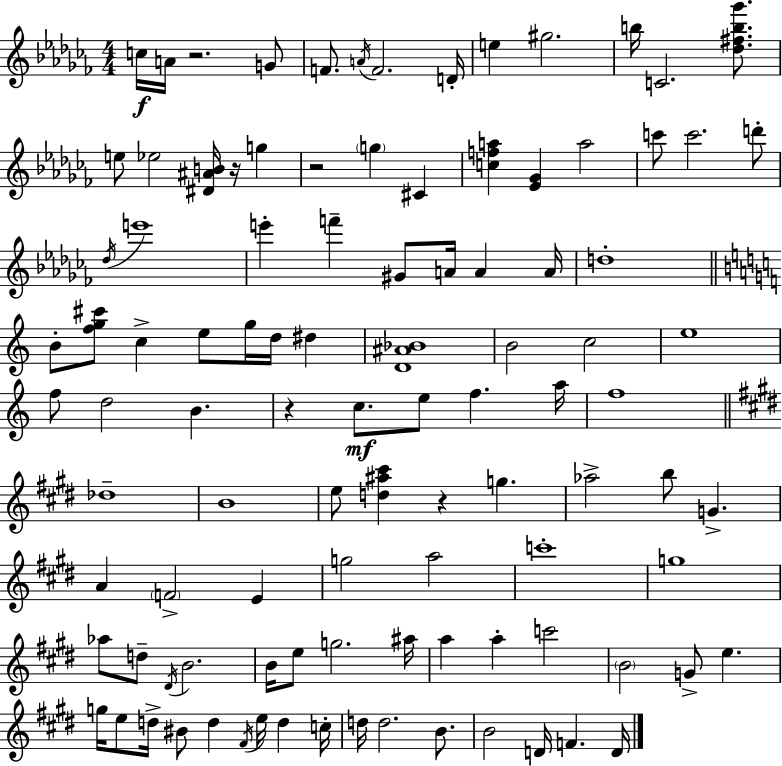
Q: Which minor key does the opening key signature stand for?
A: Ab minor